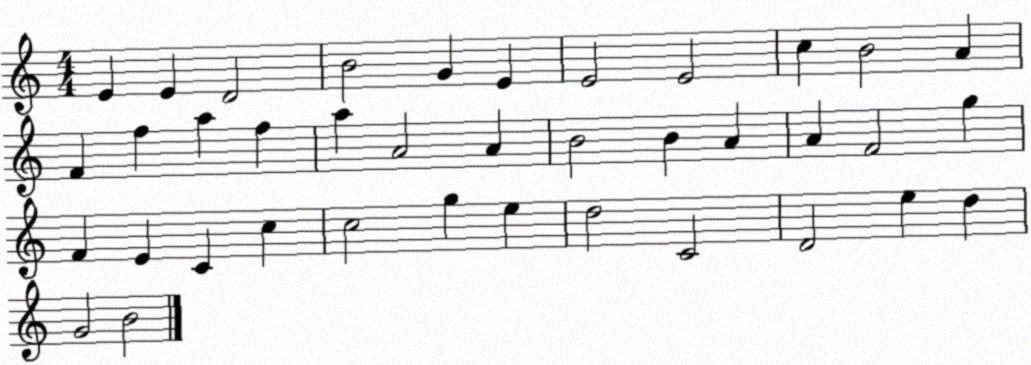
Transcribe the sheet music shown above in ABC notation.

X:1
T:
M:4/4
L:1/8
K:C
E2 E2 D4 | B4 G2 E2 | E4 E4 | c2 B4 A2 |
F2 f2 a2 f2 | a2 A4 A2 | B4 B2 A2 | A2 F4 g2 |
F2 E2 C2 c2 | c4 g2 e2 | d4 C4 | D4 e2 d2 |
G4 B4 |]